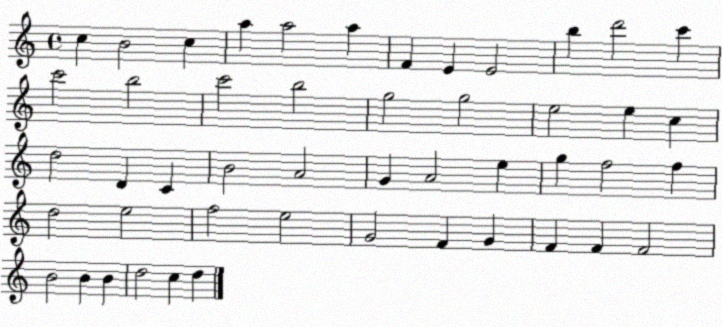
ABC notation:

X:1
T:
M:C
L:1/8
K:C
c2 B4 c2 | a2 a4 a2 | F2 E2 E4 | b2 d'4 c'2 |
c'4 b4 | c'4 b4 | g4 g4 | e4 e2 c2 |
d4 D2 C2 | B4 A4 | G2 A4 e2 | g2 f4 f2 |
d4 e4 | f4 e4 | G4 F2 G2 | F2 F2 F4 |
B4 B2 B2 | d4 c2 d2 |]